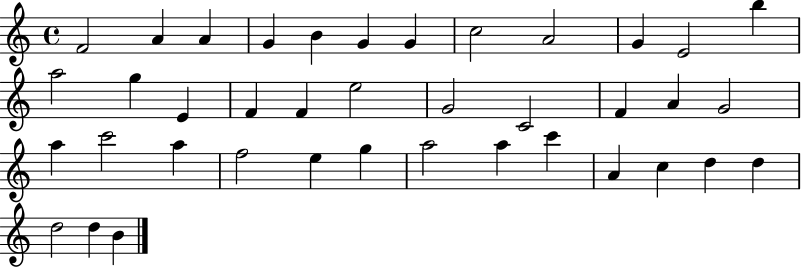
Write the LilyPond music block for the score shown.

{
  \clef treble
  \time 4/4
  \defaultTimeSignature
  \key c \major
  f'2 a'4 a'4 | g'4 b'4 g'4 g'4 | c''2 a'2 | g'4 e'2 b''4 | \break a''2 g''4 e'4 | f'4 f'4 e''2 | g'2 c'2 | f'4 a'4 g'2 | \break a''4 c'''2 a''4 | f''2 e''4 g''4 | a''2 a''4 c'''4 | a'4 c''4 d''4 d''4 | \break d''2 d''4 b'4 | \bar "|."
}